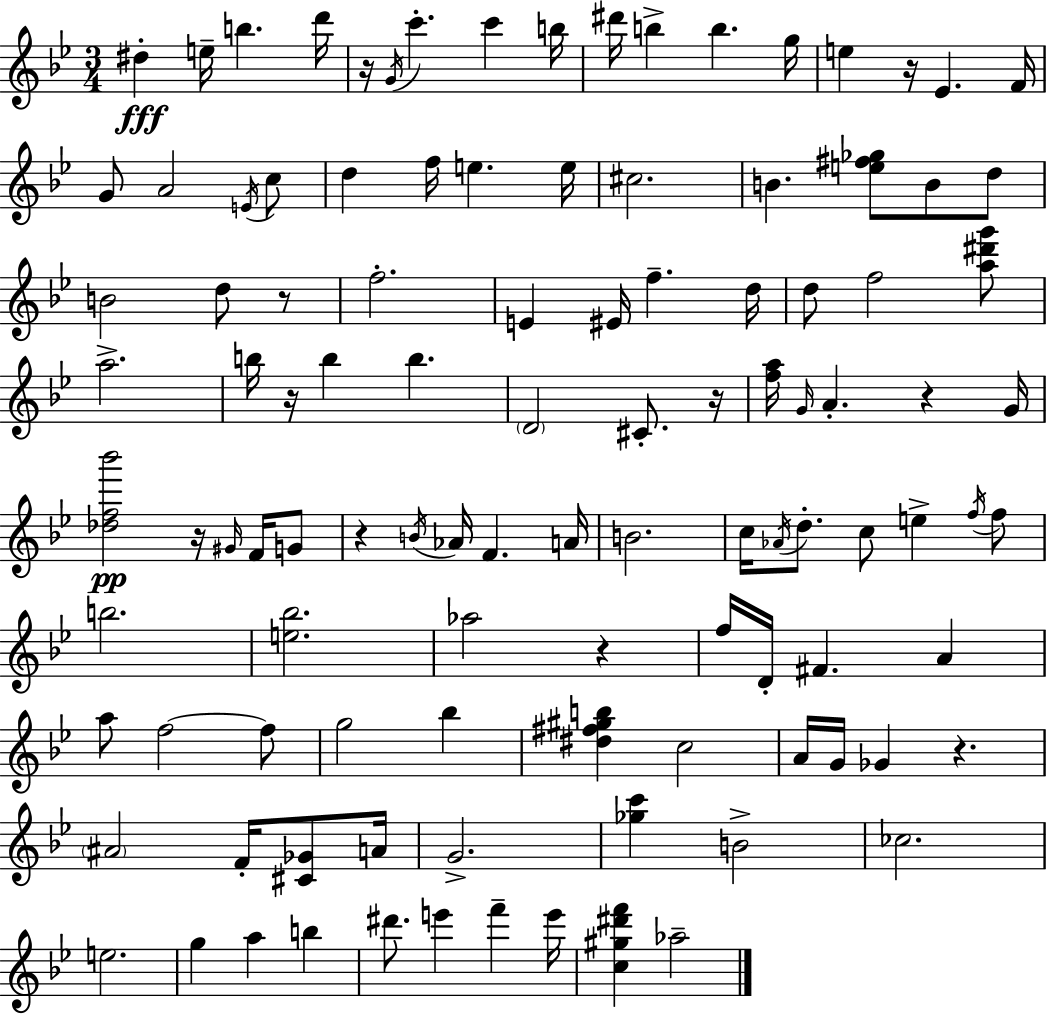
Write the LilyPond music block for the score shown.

{
  \clef treble
  \numericTimeSignature
  \time 3/4
  \key g \minor
  dis''4-.\fff e''16-- b''4. d'''16 | r16 \acciaccatura { g'16 } c'''4.-. c'''4 b''16 | dis'''16 b''4-> b''4. g''16 | e''4 r16 ees'4. f'16 | \break g'8 a'2 \acciaccatura { e'16 } c''8 | d''4 f''16 e''4. e''16 | cis''2. | b'4. <e'' fis'' ges''>8 b'8 d''8 | \break b'2 d''8 r8 | f''2.-. | e'4 eis'16 f''4.-- d''16 | d''8 f''2 <a'' dis''' g'''>8 | \break a''2.-> | b''16 r16 b''4 b''4. | \parenthesize d'2 cis'8.-. r16 | <f'' a''>16 \grace { g'16 } a'4.-. r4 g'16 | \break <des'' f'' bes'''>2\pp r16 \grace { gis'16 } f'16 g'8 | r4 \acciaccatura { b'16 } aes'16 f'4. a'16 | b'2. | c''16 \acciaccatura { aes'16 } d''8.-. c''8 e''4-> \acciaccatura { f''16 } f''8 | \break b''2. | <e'' bes''>2. | aes''2 r4 | f''16 d'16-. fis'4. a'4 | \break a''8 f''2~ f''8 | g''2 bes''4 | <dis'' fis'' gis'' b''>4 c''2 | a'16 g'16 ges'4 r4. | \break \parenthesize ais'2 f'16-. <cis' ges'>8 a'16 | g'2.-> | <ges'' c'''>4 b'2-> | ces''2. | \break e''2. | g''4 a''4 b''4 | dis'''8. e'''4 f'''4-- e'''16 | <c'' gis'' dis''' f'''>4 aes''2-- | \break \bar "|."
}